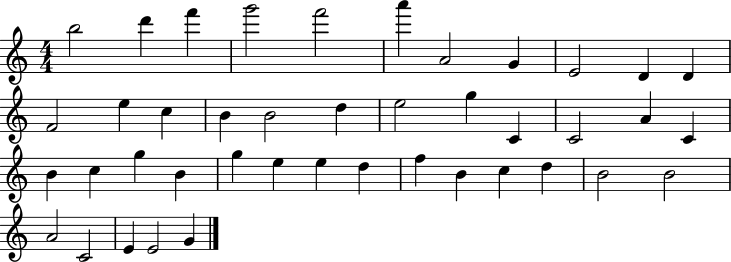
X:1
T:
M:4/4
L:1/8
K:C
b4 d'2 f'2 | g'4 f'4 | a'2 A4 G2 | E4 D2 D2 |
F4 e2 c2 | B2 B4 d2 | e4 g2 C2 | C4 A2 C2 |
B2 c2 g2 B2 | g2 e2 e2 d2 | f2 B2 c2 d2 | B4 B4 |
A4 C4 | E2 E4 G2 |]